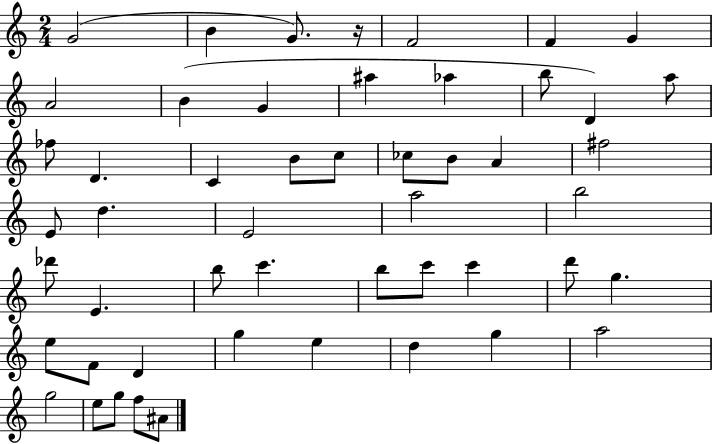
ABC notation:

X:1
T:
M:2/4
L:1/8
K:C
(G4 | B2 G3/2) z/2 | F4 | F2 G2 |
A4 | (B2 G2 | ^a2 _a2 | b D2) a |
_f D3 | C2 B c | _c B A2 | ^f4 |
E d3 | E4 | a4 | b4 |
_d' E3 | b c'3 | b c' c'2 | d' g3 |
e F D2 | g2 e2 | d2 g2 | a4 |
g4 | e g f ^A |]